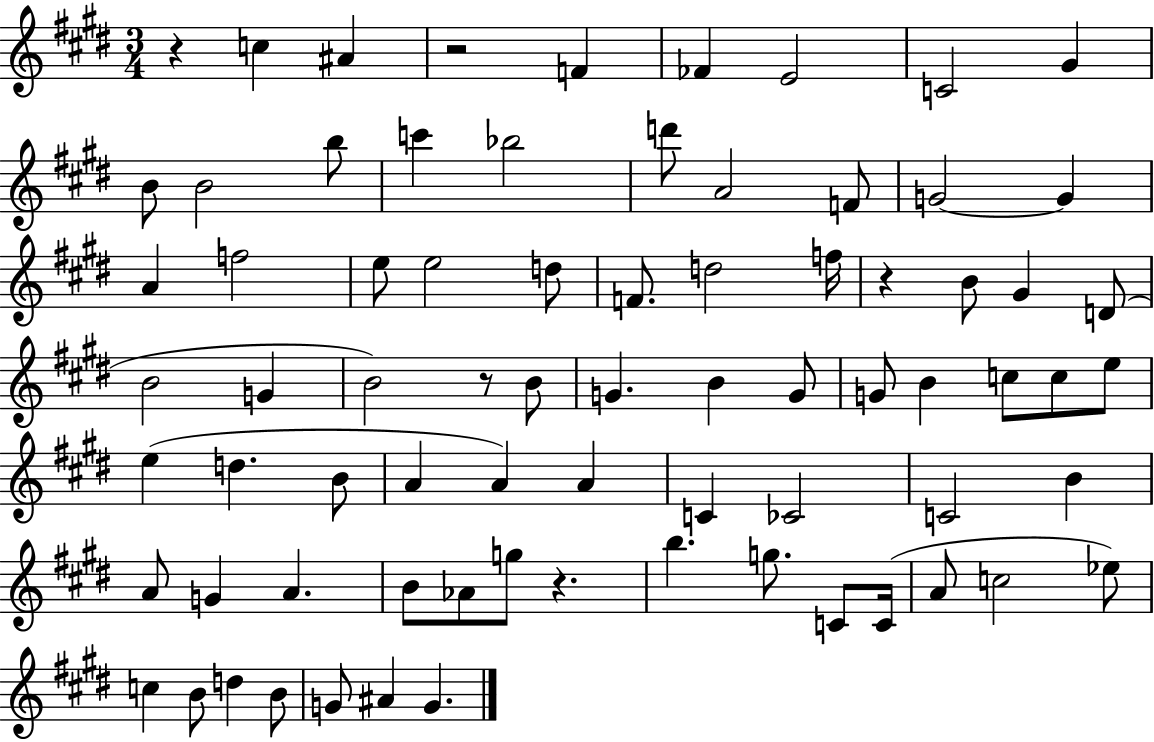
R/q C5/q A#4/q R/h F4/q Fb4/q E4/h C4/h G#4/q B4/e B4/h B5/e C6/q Bb5/h D6/e A4/h F4/e G4/h G4/q A4/q F5/h E5/e E5/h D5/e F4/e. D5/h F5/s R/q B4/e G#4/q D4/e B4/h G4/q B4/h R/e B4/e G4/q. B4/q G4/e G4/e B4/q C5/e C5/e E5/e E5/q D5/q. B4/e A4/q A4/q A4/q C4/q Cb4/h C4/h B4/q A4/e G4/q A4/q. B4/e Ab4/e G5/e R/q. B5/q. G5/e. C4/e C4/s A4/e C5/h Eb5/e C5/q B4/e D5/q B4/e G4/e A#4/q G4/q.